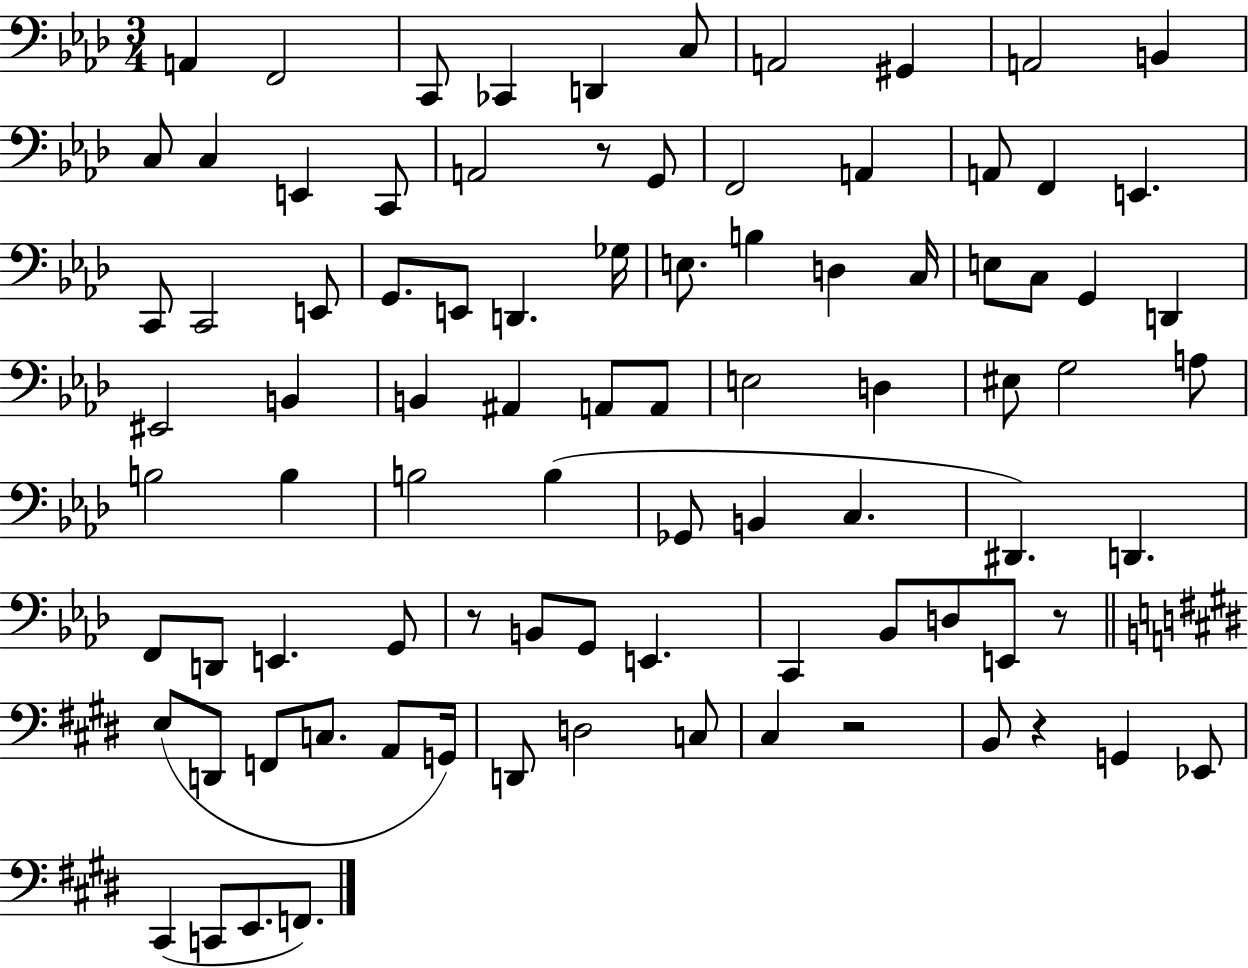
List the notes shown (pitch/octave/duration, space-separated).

A2/q F2/h C2/e Cb2/q D2/q C3/e A2/h G#2/q A2/h B2/q C3/e C3/q E2/q C2/e A2/h R/e G2/e F2/h A2/q A2/e F2/q E2/q. C2/e C2/h E2/e G2/e. E2/e D2/q. Gb3/s E3/e. B3/q D3/q C3/s E3/e C3/e G2/q D2/q E#2/h B2/q B2/q A#2/q A2/e A2/e E3/h D3/q E#3/e G3/h A3/e B3/h B3/q B3/h B3/q Gb2/e B2/q C3/q. D#2/q. D2/q. F2/e D2/e E2/q. G2/e R/e B2/e G2/e E2/q. C2/q Bb2/e D3/e E2/e R/e E3/e D2/e F2/e C3/e. A2/e G2/s D2/e D3/h C3/e C#3/q R/h B2/e R/q G2/q Eb2/e C#2/q C2/e E2/e. F2/e.